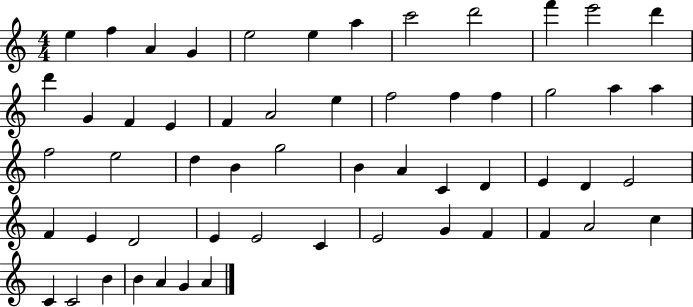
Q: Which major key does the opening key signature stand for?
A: C major